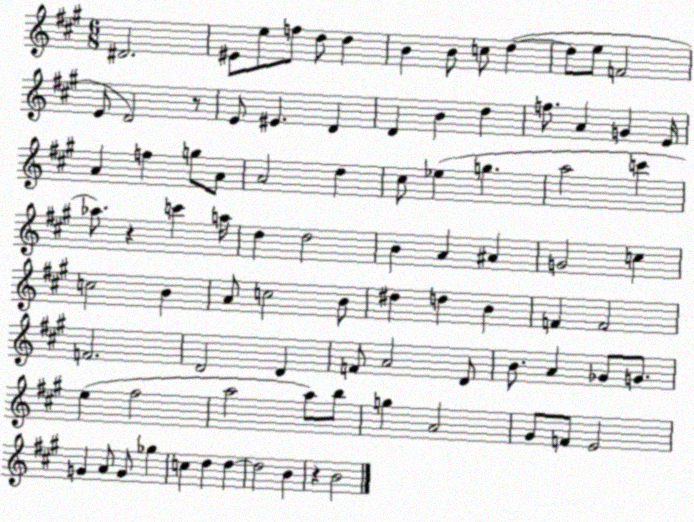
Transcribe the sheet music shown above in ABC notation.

X:1
T:
M:6/8
L:1/8
K:A
^D6 | ^E =e =f d d2 | B2 B =c (d2- | d e =F4 |
E D4) z | E ^E3 D2 | D2 B2 d2 | =f3/2 A2 =G2 E/2 |
A2 =f2 =g A | A4 d2 | c (_e2 =g3 | a4 =c'2 |
_a3/2) z2 =c'2 =a/2 | d2 d4 | B2 A2 ^A2 | =G4 =c2 |
=c4 B2 | A =c4 B | ^d2 =d2 B2 | =F2 =F4 |
=F6 | D4 D2 | =F A4 D | B3/2 A2 _G =G3/2 |
(e2 f4 | a4 a) b | =g2 A4 | G =F E4 |
=G2 A =G _g2 | =c2 d2 d2- | d4 B2 | z2 B4 |]